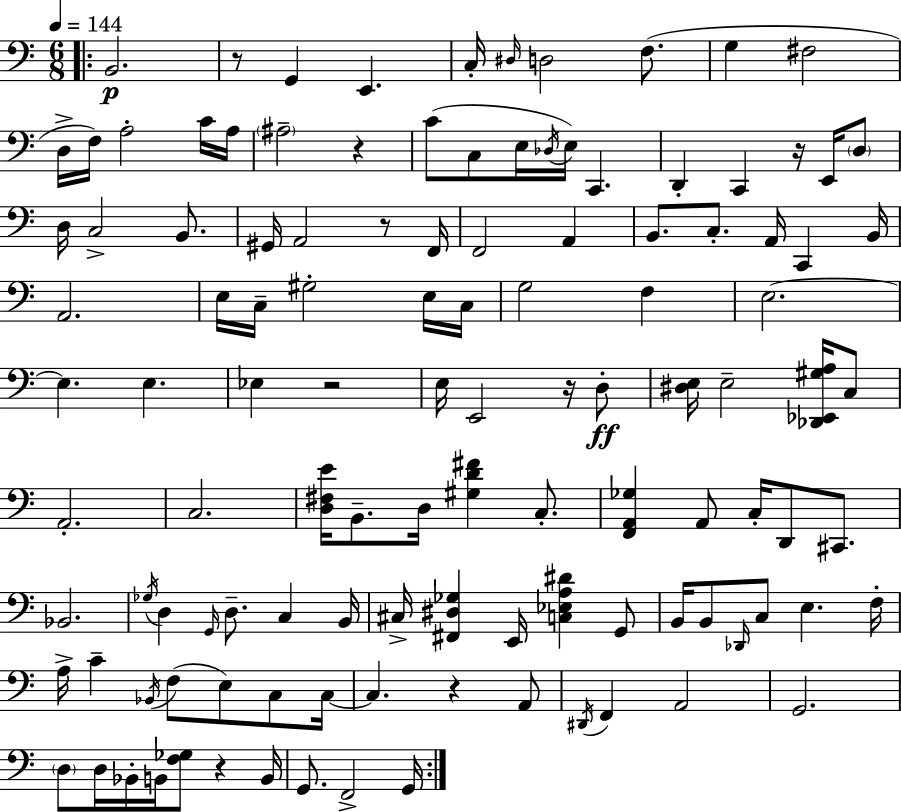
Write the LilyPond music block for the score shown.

{
  \clef bass
  \numericTimeSignature
  \time 6/8
  \key a \minor
  \tempo 4 = 144
  \repeat volta 2 { \bar ".|:" b,2.\p | r8 g,4 e,4. | c16-. \grace { dis16 } d2 f8.( | g4 fis2 | \break d16-> f16) a2-. c'16 a16 | \parenthesize ais2-- r4 | c'8( c8 e16 \acciaccatura { des16 }) e16 c,4. | d,4-. c,4 r16 e,16 \parenthesize d8 | \break d16 c2-> b,8. | gis,16 a,2 r8 f,16 | f,2 a,4 | b,8. c8.-. a,16 c,4 b,16 | \break a,2. | e16 c16-- gis2-. e16 c16 | g2 f4 | e2.~ | \break e4. e4. | ees4 r2 | e16 e,2 r16 d8-.\ff | <dis e>16 e2-- <des, ees, gis a>16 c8 | \break a,2.-. | c2. | <d fis e'>16 b,8.-- d16 <gis d' fis'>4 c8.-. | <f, a, ges>4 a,8 c16-. d,8 cis,8. | \break bes,2. | \acciaccatura { ges16 } d4 \grace { g,16 } d8.-- c4 b,16 | cis16-> <fis, dis ges>4 e,16 <c ees a dis'>4 g,8 | b,16 b,8 \grace { des,16 } c8 e4. f16-. | \break a16-> c'4-- \acciaccatura { bes,16 }( f8 e8) c8 c16~ | c4. r4 a,8 | \acciaccatura { dis,16 } f,4 a,2 | g,2. | \break \parenthesize d8 d16 bes,16-. b,16 <f ges>8 r4 b,16 | g,8. f,2-> g,16 | }
}